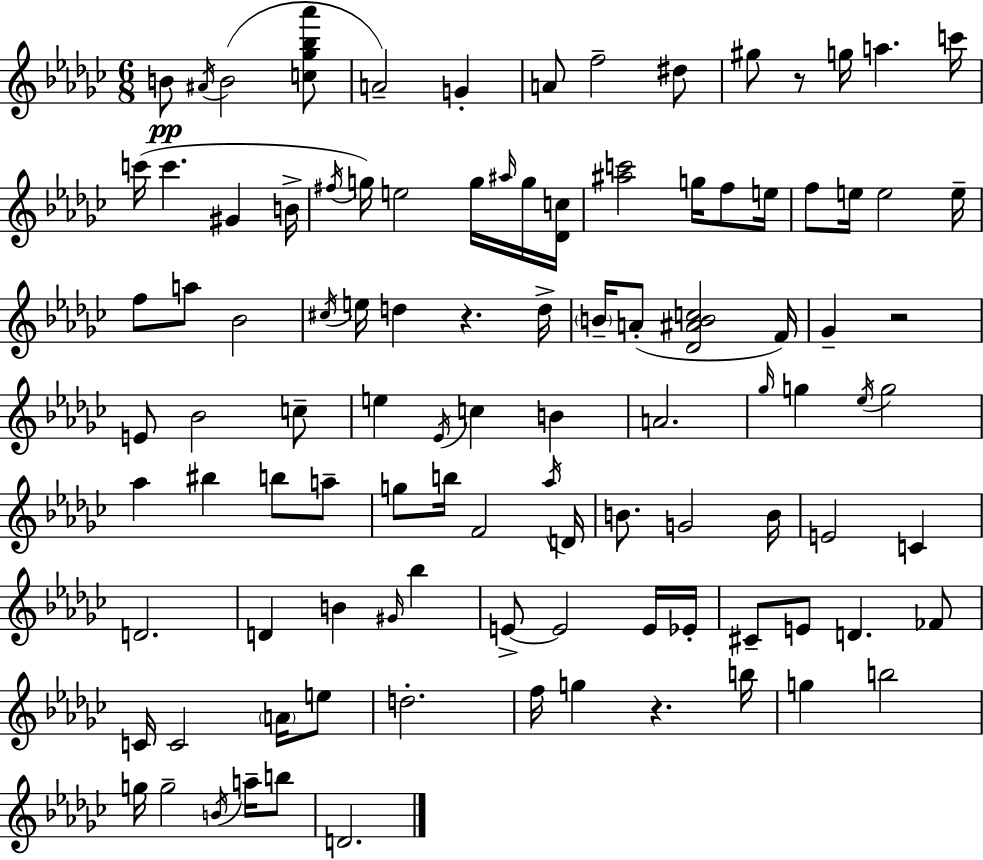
{
  \clef treble
  \numericTimeSignature
  \time 6/8
  \key ees \minor
  b'8\pp \acciaccatura { ais'16 } b'2( <c'' ges'' bes'' aes'''>8 | a'2--) g'4-. | a'8 f''2-- dis''8 | gis''8 r8 g''16 a''4. c'''16 | \break c'''16( c'''4. gis'4 b'16-> | \acciaccatura { fis''16 }) g''16 e''2 g''16 \grace { ais''16 } g''16 <des' c''>16 | <ais'' c'''>2 g''16 f''8 e''16 | f''8 e''16 e''2 e''16-- | \break f''8 a''8 bes'2 | \acciaccatura { cis''16 } e''16 d''4 r4. d''16-> | \parenthesize b'16-- a'8-.( <des' ais' b' c''>2 f'16) | ges'4-- r2 | \break e'8 bes'2 c''8-- | e''4 \acciaccatura { ees'16 } c''4 b'4 | a'2. | \grace { ges''16 } g''4 \acciaccatura { ees''16 } g''2 | \break aes''4 bis''4 b''8 a''8-- | g''8 b''16 f'2 \acciaccatura { aes''16 } d'16 | b'8. g'2 b'16 | e'2 c'4 | \break d'2. | d'4 b'4 \grace { gis'16 } bes''4 | e'8->~ e'2 e'16 ees'16-. | cis'8-- e'8 d'4. fes'8 | \break c'16 c'2 \parenthesize a'16 e''8 | d''2.-. | f''16 g''4 r4. b''16 | g''4 b''2 | \break g''16 g''2-- \acciaccatura { b'16 } a''16-- b''8 | d'2. | \bar "|."
}